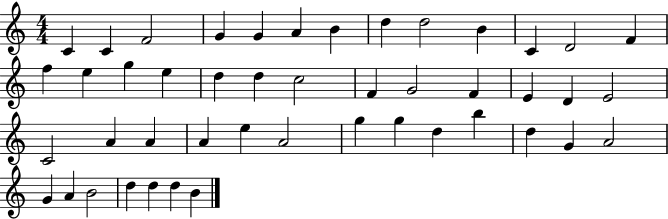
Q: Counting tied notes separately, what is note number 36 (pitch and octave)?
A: B5